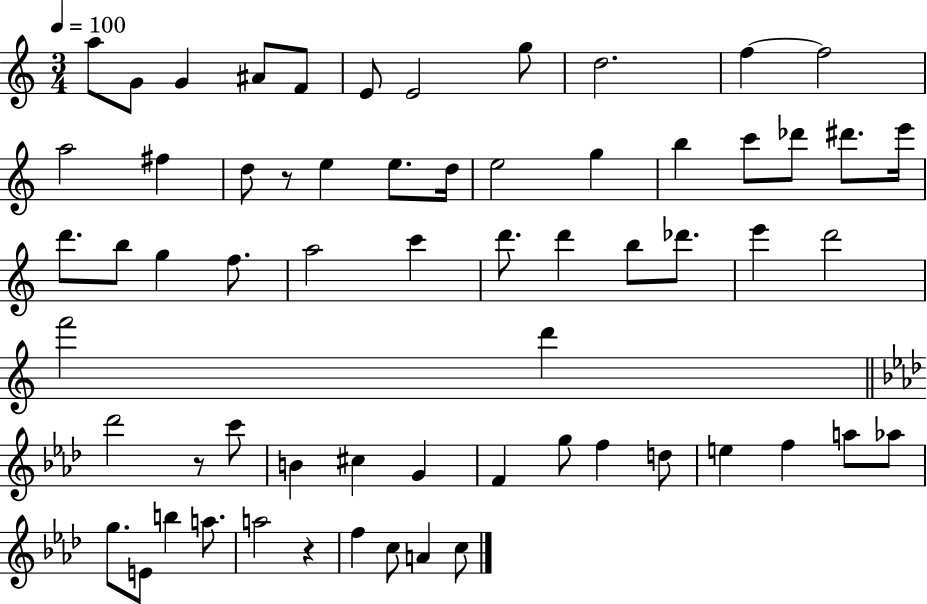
{
  \clef treble
  \numericTimeSignature
  \time 3/4
  \key c \major
  \tempo 4 = 100
  a''8 g'8 g'4 ais'8 f'8 | e'8 e'2 g''8 | d''2. | f''4~ f''2 | \break a''2 fis''4 | d''8 r8 e''4 e''8. d''16 | e''2 g''4 | b''4 c'''8 des'''8 dis'''8. e'''16 | \break d'''8. b''8 g''4 f''8. | a''2 c'''4 | d'''8. d'''4 b''8 des'''8. | e'''4 d'''2 | \break f'''2 d'''4 | \bar "||" \break \key aes \major des'''2 r8 c'''8 | b'4 cis''4 g'4 | f'4 g''8 f''4 d''8 | e''4 f''4 a''8 aes''8 | \break g''8. e'8 b''4 a''8. | a''2 r4 | f''4 c''8 a'4 c''8 | \bar "|."
}